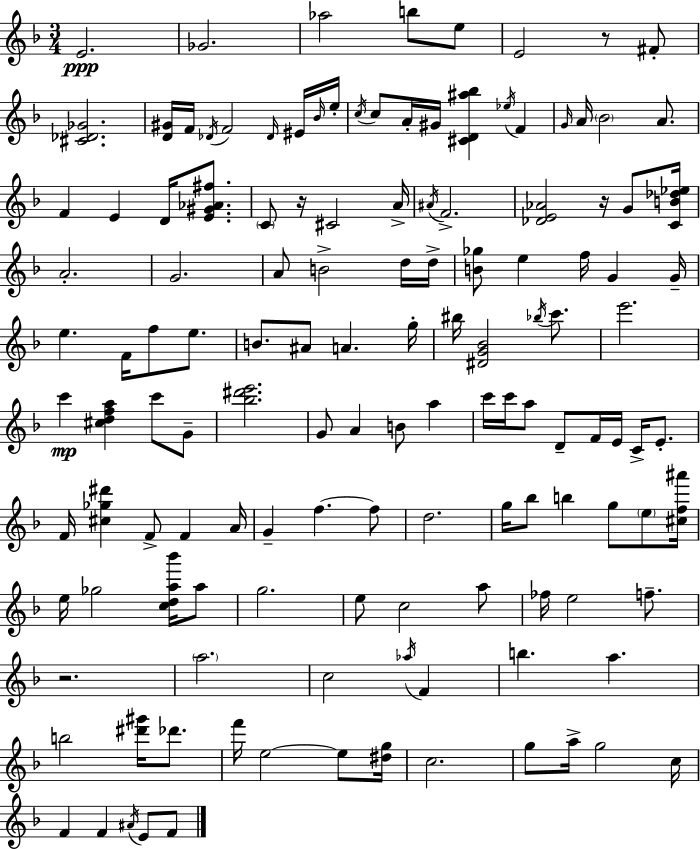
{
  \clef treble
  \numericTimeSignature
  \time 3/4
  \key d \minor
  e'2.\ppp | ges'2. | aes''2 b''8 e''8 | e'2 r8 fis'8-. | \break <cis' des' ges'>2. | <d' gis'>16 f'16 \acciaccatura { des'16 } f'2 \grace { des'16 } eis'16 \grace { bes'16 } e''16-. | \acciaccatura { c''16 } c''8 a'16-. gis'16 <cis' d' ais'' bes''>4 \acciaccatura { ees''16 } f'4 | \grace { g'16 } a'16 \parenthesize bes'2 a'8. | \break f'4 e'4 d'16 <e' gis' aes' fis''>8. | \parenthesize c'8 r16 cis'2 a'16-> | \acciaccatura { ais'16 } f'2.-> | <des' e' aes'>2 r16 g'8 <c' b' des'' ees''>16 | \break a'2.-. | g'2. | a'8 b'2-> d''16 d''16-> | <b' ges''>8 e''4 f''16 g'4 g'16-- | \break e''4. f'16 f''8 e''8. | b'8. ais'8 a'4. g''16-. | bis''16 <dis' g' bes'>2 \acciaccatura { bes''16 } c'''8. | e'''2. | \break c'''4\mp <cis'' d'' f'' a''>4 c'''8 g'8-- | <bes'' dis''' e'''>2. | g'8 a'4 b'8 a''4 | c'''16 c'''16 a''8 d'8-- f'16 e'16 c'16-> e'8.-. | \break f'16 <cis'' ges'' dis'''>4 f'8-> f'4 a'16 | g'4-- f''4.~ f''8 | d''2. | g''16 bes''8 b''4 g''8 \parenthesize e''8 <cis'' f'' ais'''>16 | \break e''16 ges''2 <c'' d'' a'' bes'''>16 a''8 | g''2. | e''8 c''2 a''8 | fes''16 e''2 f''8.-- | \break r2. | \parenthesize a''2. | c''2 \acciaccatura { aes''16 } f'4 | b''4. a''4. | \break b''2 <dis''' gis'''>16 des'''8. | f'''16 e''2~ e''8 <dis'' g''>16 | c''2. | g''8 a''16-> g''2 c''16 | \break f'4 f'4 \acciaccatura { ais'16 } e'8 f'8 | \bar "|."
}